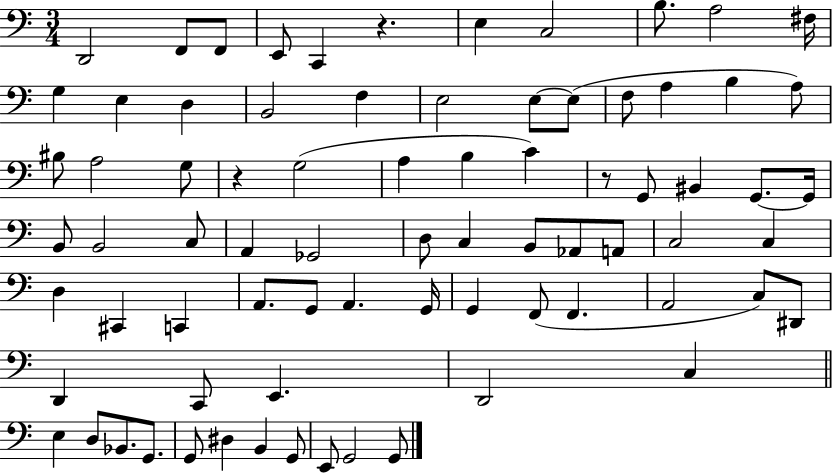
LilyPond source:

{
  \clef bass
  \numericTimeSignature
  \time 3/4
  \key c \major
  d,2 f,8 f,8 | e,8 c,4 r4. | e4 c2 | b8. a2 fis16 | \break g4 e4 d4 | b,2 f4 | e2 e8~ e8( | f8 a4 b4 a8) | \break bis8 a2 g8 | r4 g2( | a4 b4 c'4) | r8 g,8 bis,4 g,8.~ g,16 | \break b,8 b,2 c8 | a,4 ges,2 | d8 c4 b,8 aes,8 a,8 | c2 c4 | \break d4 cis,4 c,4 | a,8. g,8 a,4. g,16 | g,4 f,8( f,4. | a,2 c8) dis,8 | \break d,4 c,8 e,4. | d,2 c4 | \bar "||" \break \key c \major e4 d8 bes,8. g,8. | g,8 dis4 b,4 g,8 | e,8 g,2 g,8 | \bar "|."
}